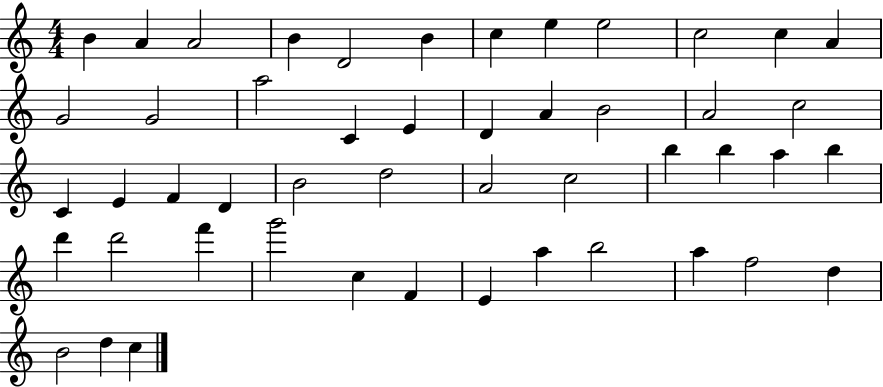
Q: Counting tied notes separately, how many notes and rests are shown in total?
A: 49